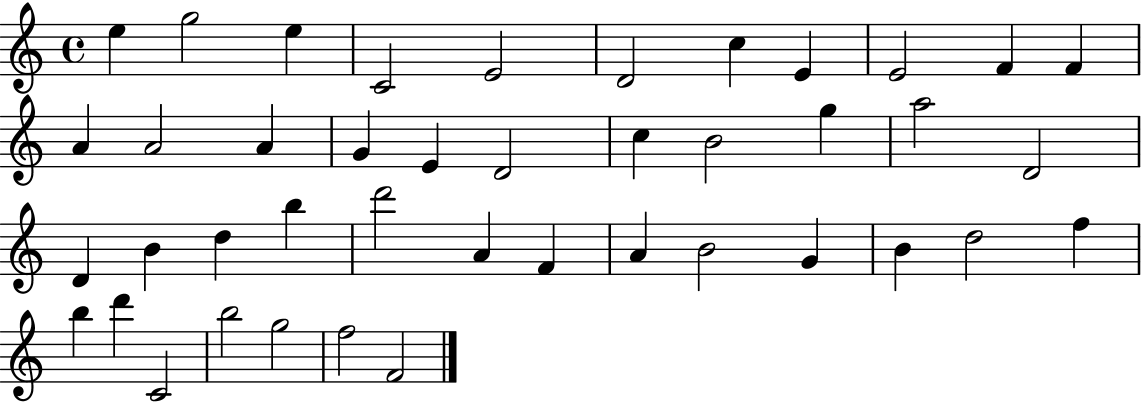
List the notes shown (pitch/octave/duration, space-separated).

E5/q G5/h E5/q C4/h E4/h D4/h C5/q E4/q E4/h F4/q F4/q A4/q A4/h A4/q G4/q E4/q D4/h C5/q B4/h G5/q A5/h D4/h D4/q B4/q D5/q B5/q D6/h A4/q F4/q A4/q B4/h G4/q B4/q D5/h F5/q B5/q D6/q C4/h B5/h G5/h F5/h F4/h